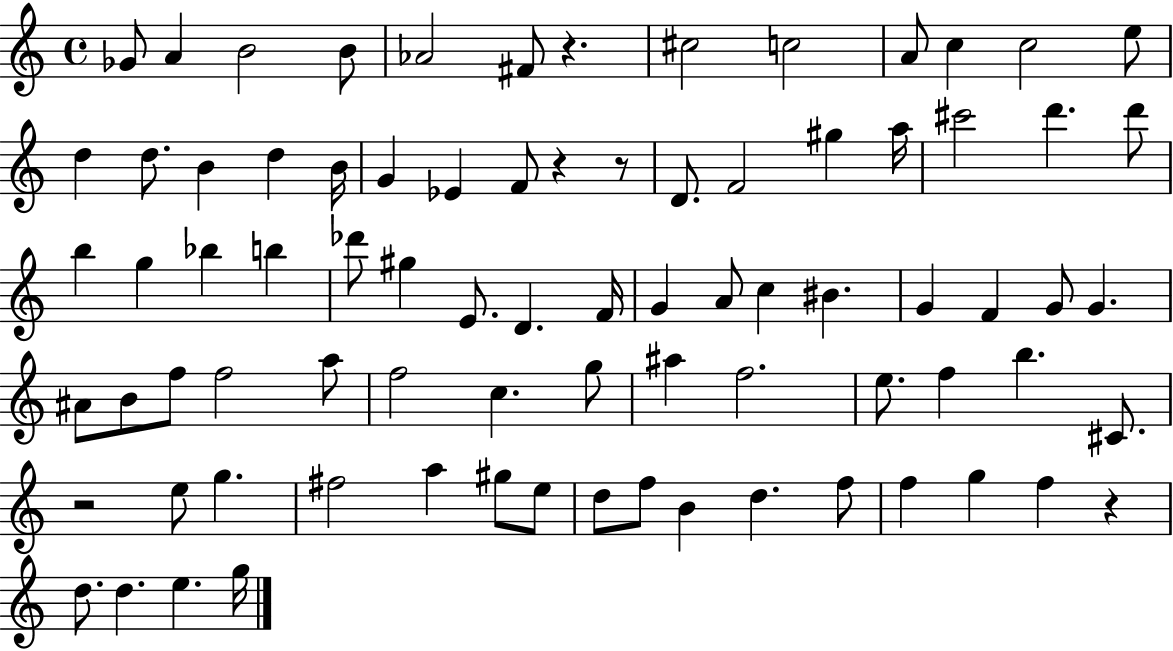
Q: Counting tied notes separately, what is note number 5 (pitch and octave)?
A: Ab4